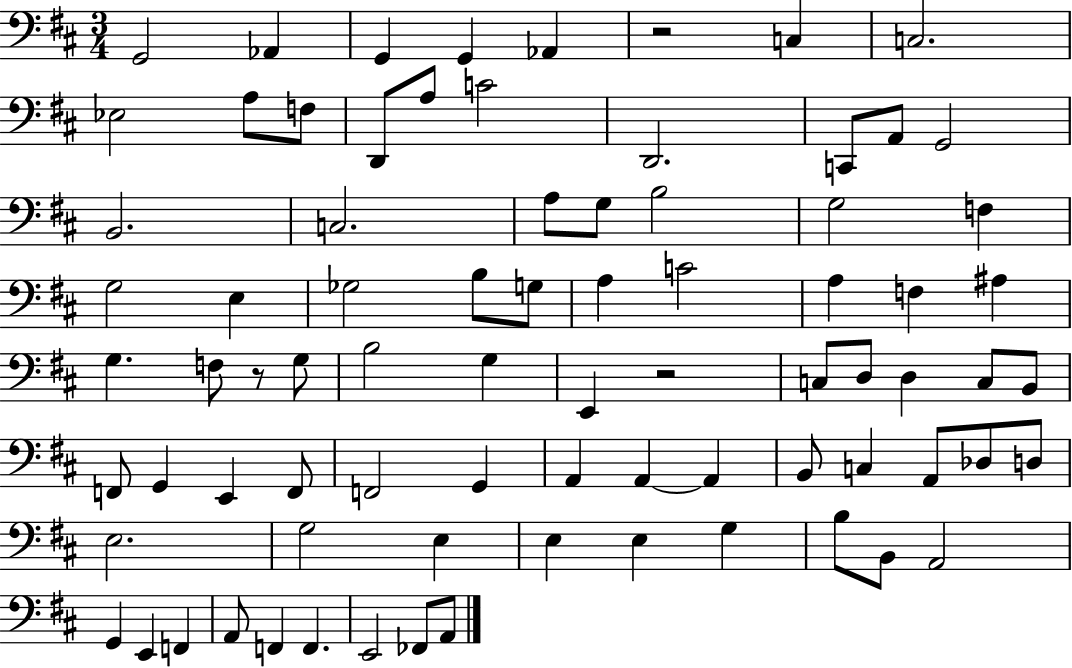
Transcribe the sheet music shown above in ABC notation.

X:1
T:
M:3/4
L:1/8
K:D clef=bass
G,,4 _A,,2 | G,,2 G,,2 _A,,2 | z4 =C,2 | =C,6 |
_E,4 A, =F, | D,, A, =C4 | D,,6 | =C,, A,, G,,4 |
B,,6 | =C,6 | A, G, B,4 | G,4 =F,2 |
G,4 E,2 | _G,4 B, =G, | A,2 =C4 | A,2 =F,2 ^A,2 |
G,3 =F, z G, | B,4 G,2 | E,,2 z4 | =C, D, D,2 =C, B,, |
=F,, G,,2 E,,2 =F,, | =F,,4 G,,2 | A,,2 A,,2- A,,2 | B,, =C,2 A,, _D, =D, |
E,6 | G,4 E,2 | E,2 E,2 G,2 | B, B,, A,,4 |
G,,2 E,,2 =F,,2 | A,, =F,,2 =F,,3 | E,,4 _F,, A,, |]